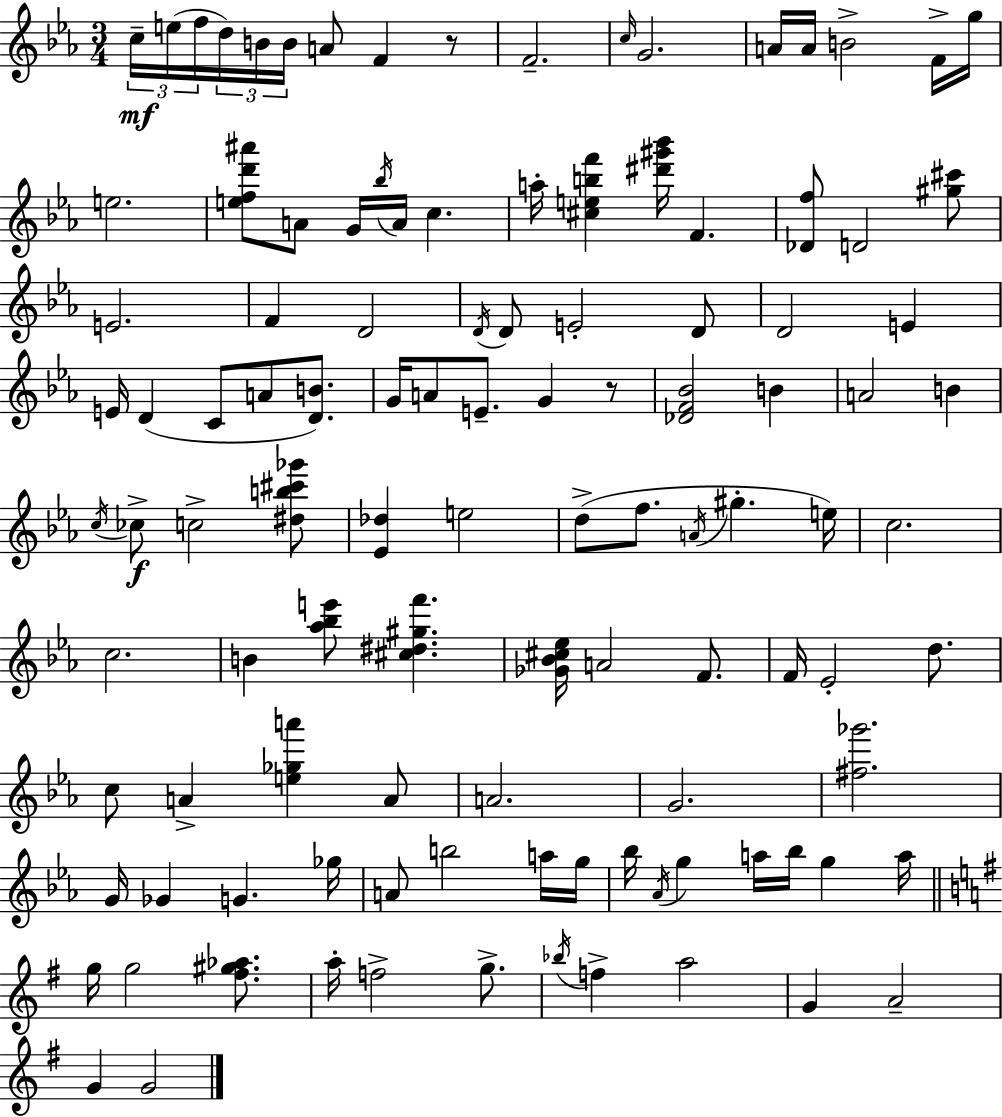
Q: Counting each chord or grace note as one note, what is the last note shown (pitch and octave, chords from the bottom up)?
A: G4